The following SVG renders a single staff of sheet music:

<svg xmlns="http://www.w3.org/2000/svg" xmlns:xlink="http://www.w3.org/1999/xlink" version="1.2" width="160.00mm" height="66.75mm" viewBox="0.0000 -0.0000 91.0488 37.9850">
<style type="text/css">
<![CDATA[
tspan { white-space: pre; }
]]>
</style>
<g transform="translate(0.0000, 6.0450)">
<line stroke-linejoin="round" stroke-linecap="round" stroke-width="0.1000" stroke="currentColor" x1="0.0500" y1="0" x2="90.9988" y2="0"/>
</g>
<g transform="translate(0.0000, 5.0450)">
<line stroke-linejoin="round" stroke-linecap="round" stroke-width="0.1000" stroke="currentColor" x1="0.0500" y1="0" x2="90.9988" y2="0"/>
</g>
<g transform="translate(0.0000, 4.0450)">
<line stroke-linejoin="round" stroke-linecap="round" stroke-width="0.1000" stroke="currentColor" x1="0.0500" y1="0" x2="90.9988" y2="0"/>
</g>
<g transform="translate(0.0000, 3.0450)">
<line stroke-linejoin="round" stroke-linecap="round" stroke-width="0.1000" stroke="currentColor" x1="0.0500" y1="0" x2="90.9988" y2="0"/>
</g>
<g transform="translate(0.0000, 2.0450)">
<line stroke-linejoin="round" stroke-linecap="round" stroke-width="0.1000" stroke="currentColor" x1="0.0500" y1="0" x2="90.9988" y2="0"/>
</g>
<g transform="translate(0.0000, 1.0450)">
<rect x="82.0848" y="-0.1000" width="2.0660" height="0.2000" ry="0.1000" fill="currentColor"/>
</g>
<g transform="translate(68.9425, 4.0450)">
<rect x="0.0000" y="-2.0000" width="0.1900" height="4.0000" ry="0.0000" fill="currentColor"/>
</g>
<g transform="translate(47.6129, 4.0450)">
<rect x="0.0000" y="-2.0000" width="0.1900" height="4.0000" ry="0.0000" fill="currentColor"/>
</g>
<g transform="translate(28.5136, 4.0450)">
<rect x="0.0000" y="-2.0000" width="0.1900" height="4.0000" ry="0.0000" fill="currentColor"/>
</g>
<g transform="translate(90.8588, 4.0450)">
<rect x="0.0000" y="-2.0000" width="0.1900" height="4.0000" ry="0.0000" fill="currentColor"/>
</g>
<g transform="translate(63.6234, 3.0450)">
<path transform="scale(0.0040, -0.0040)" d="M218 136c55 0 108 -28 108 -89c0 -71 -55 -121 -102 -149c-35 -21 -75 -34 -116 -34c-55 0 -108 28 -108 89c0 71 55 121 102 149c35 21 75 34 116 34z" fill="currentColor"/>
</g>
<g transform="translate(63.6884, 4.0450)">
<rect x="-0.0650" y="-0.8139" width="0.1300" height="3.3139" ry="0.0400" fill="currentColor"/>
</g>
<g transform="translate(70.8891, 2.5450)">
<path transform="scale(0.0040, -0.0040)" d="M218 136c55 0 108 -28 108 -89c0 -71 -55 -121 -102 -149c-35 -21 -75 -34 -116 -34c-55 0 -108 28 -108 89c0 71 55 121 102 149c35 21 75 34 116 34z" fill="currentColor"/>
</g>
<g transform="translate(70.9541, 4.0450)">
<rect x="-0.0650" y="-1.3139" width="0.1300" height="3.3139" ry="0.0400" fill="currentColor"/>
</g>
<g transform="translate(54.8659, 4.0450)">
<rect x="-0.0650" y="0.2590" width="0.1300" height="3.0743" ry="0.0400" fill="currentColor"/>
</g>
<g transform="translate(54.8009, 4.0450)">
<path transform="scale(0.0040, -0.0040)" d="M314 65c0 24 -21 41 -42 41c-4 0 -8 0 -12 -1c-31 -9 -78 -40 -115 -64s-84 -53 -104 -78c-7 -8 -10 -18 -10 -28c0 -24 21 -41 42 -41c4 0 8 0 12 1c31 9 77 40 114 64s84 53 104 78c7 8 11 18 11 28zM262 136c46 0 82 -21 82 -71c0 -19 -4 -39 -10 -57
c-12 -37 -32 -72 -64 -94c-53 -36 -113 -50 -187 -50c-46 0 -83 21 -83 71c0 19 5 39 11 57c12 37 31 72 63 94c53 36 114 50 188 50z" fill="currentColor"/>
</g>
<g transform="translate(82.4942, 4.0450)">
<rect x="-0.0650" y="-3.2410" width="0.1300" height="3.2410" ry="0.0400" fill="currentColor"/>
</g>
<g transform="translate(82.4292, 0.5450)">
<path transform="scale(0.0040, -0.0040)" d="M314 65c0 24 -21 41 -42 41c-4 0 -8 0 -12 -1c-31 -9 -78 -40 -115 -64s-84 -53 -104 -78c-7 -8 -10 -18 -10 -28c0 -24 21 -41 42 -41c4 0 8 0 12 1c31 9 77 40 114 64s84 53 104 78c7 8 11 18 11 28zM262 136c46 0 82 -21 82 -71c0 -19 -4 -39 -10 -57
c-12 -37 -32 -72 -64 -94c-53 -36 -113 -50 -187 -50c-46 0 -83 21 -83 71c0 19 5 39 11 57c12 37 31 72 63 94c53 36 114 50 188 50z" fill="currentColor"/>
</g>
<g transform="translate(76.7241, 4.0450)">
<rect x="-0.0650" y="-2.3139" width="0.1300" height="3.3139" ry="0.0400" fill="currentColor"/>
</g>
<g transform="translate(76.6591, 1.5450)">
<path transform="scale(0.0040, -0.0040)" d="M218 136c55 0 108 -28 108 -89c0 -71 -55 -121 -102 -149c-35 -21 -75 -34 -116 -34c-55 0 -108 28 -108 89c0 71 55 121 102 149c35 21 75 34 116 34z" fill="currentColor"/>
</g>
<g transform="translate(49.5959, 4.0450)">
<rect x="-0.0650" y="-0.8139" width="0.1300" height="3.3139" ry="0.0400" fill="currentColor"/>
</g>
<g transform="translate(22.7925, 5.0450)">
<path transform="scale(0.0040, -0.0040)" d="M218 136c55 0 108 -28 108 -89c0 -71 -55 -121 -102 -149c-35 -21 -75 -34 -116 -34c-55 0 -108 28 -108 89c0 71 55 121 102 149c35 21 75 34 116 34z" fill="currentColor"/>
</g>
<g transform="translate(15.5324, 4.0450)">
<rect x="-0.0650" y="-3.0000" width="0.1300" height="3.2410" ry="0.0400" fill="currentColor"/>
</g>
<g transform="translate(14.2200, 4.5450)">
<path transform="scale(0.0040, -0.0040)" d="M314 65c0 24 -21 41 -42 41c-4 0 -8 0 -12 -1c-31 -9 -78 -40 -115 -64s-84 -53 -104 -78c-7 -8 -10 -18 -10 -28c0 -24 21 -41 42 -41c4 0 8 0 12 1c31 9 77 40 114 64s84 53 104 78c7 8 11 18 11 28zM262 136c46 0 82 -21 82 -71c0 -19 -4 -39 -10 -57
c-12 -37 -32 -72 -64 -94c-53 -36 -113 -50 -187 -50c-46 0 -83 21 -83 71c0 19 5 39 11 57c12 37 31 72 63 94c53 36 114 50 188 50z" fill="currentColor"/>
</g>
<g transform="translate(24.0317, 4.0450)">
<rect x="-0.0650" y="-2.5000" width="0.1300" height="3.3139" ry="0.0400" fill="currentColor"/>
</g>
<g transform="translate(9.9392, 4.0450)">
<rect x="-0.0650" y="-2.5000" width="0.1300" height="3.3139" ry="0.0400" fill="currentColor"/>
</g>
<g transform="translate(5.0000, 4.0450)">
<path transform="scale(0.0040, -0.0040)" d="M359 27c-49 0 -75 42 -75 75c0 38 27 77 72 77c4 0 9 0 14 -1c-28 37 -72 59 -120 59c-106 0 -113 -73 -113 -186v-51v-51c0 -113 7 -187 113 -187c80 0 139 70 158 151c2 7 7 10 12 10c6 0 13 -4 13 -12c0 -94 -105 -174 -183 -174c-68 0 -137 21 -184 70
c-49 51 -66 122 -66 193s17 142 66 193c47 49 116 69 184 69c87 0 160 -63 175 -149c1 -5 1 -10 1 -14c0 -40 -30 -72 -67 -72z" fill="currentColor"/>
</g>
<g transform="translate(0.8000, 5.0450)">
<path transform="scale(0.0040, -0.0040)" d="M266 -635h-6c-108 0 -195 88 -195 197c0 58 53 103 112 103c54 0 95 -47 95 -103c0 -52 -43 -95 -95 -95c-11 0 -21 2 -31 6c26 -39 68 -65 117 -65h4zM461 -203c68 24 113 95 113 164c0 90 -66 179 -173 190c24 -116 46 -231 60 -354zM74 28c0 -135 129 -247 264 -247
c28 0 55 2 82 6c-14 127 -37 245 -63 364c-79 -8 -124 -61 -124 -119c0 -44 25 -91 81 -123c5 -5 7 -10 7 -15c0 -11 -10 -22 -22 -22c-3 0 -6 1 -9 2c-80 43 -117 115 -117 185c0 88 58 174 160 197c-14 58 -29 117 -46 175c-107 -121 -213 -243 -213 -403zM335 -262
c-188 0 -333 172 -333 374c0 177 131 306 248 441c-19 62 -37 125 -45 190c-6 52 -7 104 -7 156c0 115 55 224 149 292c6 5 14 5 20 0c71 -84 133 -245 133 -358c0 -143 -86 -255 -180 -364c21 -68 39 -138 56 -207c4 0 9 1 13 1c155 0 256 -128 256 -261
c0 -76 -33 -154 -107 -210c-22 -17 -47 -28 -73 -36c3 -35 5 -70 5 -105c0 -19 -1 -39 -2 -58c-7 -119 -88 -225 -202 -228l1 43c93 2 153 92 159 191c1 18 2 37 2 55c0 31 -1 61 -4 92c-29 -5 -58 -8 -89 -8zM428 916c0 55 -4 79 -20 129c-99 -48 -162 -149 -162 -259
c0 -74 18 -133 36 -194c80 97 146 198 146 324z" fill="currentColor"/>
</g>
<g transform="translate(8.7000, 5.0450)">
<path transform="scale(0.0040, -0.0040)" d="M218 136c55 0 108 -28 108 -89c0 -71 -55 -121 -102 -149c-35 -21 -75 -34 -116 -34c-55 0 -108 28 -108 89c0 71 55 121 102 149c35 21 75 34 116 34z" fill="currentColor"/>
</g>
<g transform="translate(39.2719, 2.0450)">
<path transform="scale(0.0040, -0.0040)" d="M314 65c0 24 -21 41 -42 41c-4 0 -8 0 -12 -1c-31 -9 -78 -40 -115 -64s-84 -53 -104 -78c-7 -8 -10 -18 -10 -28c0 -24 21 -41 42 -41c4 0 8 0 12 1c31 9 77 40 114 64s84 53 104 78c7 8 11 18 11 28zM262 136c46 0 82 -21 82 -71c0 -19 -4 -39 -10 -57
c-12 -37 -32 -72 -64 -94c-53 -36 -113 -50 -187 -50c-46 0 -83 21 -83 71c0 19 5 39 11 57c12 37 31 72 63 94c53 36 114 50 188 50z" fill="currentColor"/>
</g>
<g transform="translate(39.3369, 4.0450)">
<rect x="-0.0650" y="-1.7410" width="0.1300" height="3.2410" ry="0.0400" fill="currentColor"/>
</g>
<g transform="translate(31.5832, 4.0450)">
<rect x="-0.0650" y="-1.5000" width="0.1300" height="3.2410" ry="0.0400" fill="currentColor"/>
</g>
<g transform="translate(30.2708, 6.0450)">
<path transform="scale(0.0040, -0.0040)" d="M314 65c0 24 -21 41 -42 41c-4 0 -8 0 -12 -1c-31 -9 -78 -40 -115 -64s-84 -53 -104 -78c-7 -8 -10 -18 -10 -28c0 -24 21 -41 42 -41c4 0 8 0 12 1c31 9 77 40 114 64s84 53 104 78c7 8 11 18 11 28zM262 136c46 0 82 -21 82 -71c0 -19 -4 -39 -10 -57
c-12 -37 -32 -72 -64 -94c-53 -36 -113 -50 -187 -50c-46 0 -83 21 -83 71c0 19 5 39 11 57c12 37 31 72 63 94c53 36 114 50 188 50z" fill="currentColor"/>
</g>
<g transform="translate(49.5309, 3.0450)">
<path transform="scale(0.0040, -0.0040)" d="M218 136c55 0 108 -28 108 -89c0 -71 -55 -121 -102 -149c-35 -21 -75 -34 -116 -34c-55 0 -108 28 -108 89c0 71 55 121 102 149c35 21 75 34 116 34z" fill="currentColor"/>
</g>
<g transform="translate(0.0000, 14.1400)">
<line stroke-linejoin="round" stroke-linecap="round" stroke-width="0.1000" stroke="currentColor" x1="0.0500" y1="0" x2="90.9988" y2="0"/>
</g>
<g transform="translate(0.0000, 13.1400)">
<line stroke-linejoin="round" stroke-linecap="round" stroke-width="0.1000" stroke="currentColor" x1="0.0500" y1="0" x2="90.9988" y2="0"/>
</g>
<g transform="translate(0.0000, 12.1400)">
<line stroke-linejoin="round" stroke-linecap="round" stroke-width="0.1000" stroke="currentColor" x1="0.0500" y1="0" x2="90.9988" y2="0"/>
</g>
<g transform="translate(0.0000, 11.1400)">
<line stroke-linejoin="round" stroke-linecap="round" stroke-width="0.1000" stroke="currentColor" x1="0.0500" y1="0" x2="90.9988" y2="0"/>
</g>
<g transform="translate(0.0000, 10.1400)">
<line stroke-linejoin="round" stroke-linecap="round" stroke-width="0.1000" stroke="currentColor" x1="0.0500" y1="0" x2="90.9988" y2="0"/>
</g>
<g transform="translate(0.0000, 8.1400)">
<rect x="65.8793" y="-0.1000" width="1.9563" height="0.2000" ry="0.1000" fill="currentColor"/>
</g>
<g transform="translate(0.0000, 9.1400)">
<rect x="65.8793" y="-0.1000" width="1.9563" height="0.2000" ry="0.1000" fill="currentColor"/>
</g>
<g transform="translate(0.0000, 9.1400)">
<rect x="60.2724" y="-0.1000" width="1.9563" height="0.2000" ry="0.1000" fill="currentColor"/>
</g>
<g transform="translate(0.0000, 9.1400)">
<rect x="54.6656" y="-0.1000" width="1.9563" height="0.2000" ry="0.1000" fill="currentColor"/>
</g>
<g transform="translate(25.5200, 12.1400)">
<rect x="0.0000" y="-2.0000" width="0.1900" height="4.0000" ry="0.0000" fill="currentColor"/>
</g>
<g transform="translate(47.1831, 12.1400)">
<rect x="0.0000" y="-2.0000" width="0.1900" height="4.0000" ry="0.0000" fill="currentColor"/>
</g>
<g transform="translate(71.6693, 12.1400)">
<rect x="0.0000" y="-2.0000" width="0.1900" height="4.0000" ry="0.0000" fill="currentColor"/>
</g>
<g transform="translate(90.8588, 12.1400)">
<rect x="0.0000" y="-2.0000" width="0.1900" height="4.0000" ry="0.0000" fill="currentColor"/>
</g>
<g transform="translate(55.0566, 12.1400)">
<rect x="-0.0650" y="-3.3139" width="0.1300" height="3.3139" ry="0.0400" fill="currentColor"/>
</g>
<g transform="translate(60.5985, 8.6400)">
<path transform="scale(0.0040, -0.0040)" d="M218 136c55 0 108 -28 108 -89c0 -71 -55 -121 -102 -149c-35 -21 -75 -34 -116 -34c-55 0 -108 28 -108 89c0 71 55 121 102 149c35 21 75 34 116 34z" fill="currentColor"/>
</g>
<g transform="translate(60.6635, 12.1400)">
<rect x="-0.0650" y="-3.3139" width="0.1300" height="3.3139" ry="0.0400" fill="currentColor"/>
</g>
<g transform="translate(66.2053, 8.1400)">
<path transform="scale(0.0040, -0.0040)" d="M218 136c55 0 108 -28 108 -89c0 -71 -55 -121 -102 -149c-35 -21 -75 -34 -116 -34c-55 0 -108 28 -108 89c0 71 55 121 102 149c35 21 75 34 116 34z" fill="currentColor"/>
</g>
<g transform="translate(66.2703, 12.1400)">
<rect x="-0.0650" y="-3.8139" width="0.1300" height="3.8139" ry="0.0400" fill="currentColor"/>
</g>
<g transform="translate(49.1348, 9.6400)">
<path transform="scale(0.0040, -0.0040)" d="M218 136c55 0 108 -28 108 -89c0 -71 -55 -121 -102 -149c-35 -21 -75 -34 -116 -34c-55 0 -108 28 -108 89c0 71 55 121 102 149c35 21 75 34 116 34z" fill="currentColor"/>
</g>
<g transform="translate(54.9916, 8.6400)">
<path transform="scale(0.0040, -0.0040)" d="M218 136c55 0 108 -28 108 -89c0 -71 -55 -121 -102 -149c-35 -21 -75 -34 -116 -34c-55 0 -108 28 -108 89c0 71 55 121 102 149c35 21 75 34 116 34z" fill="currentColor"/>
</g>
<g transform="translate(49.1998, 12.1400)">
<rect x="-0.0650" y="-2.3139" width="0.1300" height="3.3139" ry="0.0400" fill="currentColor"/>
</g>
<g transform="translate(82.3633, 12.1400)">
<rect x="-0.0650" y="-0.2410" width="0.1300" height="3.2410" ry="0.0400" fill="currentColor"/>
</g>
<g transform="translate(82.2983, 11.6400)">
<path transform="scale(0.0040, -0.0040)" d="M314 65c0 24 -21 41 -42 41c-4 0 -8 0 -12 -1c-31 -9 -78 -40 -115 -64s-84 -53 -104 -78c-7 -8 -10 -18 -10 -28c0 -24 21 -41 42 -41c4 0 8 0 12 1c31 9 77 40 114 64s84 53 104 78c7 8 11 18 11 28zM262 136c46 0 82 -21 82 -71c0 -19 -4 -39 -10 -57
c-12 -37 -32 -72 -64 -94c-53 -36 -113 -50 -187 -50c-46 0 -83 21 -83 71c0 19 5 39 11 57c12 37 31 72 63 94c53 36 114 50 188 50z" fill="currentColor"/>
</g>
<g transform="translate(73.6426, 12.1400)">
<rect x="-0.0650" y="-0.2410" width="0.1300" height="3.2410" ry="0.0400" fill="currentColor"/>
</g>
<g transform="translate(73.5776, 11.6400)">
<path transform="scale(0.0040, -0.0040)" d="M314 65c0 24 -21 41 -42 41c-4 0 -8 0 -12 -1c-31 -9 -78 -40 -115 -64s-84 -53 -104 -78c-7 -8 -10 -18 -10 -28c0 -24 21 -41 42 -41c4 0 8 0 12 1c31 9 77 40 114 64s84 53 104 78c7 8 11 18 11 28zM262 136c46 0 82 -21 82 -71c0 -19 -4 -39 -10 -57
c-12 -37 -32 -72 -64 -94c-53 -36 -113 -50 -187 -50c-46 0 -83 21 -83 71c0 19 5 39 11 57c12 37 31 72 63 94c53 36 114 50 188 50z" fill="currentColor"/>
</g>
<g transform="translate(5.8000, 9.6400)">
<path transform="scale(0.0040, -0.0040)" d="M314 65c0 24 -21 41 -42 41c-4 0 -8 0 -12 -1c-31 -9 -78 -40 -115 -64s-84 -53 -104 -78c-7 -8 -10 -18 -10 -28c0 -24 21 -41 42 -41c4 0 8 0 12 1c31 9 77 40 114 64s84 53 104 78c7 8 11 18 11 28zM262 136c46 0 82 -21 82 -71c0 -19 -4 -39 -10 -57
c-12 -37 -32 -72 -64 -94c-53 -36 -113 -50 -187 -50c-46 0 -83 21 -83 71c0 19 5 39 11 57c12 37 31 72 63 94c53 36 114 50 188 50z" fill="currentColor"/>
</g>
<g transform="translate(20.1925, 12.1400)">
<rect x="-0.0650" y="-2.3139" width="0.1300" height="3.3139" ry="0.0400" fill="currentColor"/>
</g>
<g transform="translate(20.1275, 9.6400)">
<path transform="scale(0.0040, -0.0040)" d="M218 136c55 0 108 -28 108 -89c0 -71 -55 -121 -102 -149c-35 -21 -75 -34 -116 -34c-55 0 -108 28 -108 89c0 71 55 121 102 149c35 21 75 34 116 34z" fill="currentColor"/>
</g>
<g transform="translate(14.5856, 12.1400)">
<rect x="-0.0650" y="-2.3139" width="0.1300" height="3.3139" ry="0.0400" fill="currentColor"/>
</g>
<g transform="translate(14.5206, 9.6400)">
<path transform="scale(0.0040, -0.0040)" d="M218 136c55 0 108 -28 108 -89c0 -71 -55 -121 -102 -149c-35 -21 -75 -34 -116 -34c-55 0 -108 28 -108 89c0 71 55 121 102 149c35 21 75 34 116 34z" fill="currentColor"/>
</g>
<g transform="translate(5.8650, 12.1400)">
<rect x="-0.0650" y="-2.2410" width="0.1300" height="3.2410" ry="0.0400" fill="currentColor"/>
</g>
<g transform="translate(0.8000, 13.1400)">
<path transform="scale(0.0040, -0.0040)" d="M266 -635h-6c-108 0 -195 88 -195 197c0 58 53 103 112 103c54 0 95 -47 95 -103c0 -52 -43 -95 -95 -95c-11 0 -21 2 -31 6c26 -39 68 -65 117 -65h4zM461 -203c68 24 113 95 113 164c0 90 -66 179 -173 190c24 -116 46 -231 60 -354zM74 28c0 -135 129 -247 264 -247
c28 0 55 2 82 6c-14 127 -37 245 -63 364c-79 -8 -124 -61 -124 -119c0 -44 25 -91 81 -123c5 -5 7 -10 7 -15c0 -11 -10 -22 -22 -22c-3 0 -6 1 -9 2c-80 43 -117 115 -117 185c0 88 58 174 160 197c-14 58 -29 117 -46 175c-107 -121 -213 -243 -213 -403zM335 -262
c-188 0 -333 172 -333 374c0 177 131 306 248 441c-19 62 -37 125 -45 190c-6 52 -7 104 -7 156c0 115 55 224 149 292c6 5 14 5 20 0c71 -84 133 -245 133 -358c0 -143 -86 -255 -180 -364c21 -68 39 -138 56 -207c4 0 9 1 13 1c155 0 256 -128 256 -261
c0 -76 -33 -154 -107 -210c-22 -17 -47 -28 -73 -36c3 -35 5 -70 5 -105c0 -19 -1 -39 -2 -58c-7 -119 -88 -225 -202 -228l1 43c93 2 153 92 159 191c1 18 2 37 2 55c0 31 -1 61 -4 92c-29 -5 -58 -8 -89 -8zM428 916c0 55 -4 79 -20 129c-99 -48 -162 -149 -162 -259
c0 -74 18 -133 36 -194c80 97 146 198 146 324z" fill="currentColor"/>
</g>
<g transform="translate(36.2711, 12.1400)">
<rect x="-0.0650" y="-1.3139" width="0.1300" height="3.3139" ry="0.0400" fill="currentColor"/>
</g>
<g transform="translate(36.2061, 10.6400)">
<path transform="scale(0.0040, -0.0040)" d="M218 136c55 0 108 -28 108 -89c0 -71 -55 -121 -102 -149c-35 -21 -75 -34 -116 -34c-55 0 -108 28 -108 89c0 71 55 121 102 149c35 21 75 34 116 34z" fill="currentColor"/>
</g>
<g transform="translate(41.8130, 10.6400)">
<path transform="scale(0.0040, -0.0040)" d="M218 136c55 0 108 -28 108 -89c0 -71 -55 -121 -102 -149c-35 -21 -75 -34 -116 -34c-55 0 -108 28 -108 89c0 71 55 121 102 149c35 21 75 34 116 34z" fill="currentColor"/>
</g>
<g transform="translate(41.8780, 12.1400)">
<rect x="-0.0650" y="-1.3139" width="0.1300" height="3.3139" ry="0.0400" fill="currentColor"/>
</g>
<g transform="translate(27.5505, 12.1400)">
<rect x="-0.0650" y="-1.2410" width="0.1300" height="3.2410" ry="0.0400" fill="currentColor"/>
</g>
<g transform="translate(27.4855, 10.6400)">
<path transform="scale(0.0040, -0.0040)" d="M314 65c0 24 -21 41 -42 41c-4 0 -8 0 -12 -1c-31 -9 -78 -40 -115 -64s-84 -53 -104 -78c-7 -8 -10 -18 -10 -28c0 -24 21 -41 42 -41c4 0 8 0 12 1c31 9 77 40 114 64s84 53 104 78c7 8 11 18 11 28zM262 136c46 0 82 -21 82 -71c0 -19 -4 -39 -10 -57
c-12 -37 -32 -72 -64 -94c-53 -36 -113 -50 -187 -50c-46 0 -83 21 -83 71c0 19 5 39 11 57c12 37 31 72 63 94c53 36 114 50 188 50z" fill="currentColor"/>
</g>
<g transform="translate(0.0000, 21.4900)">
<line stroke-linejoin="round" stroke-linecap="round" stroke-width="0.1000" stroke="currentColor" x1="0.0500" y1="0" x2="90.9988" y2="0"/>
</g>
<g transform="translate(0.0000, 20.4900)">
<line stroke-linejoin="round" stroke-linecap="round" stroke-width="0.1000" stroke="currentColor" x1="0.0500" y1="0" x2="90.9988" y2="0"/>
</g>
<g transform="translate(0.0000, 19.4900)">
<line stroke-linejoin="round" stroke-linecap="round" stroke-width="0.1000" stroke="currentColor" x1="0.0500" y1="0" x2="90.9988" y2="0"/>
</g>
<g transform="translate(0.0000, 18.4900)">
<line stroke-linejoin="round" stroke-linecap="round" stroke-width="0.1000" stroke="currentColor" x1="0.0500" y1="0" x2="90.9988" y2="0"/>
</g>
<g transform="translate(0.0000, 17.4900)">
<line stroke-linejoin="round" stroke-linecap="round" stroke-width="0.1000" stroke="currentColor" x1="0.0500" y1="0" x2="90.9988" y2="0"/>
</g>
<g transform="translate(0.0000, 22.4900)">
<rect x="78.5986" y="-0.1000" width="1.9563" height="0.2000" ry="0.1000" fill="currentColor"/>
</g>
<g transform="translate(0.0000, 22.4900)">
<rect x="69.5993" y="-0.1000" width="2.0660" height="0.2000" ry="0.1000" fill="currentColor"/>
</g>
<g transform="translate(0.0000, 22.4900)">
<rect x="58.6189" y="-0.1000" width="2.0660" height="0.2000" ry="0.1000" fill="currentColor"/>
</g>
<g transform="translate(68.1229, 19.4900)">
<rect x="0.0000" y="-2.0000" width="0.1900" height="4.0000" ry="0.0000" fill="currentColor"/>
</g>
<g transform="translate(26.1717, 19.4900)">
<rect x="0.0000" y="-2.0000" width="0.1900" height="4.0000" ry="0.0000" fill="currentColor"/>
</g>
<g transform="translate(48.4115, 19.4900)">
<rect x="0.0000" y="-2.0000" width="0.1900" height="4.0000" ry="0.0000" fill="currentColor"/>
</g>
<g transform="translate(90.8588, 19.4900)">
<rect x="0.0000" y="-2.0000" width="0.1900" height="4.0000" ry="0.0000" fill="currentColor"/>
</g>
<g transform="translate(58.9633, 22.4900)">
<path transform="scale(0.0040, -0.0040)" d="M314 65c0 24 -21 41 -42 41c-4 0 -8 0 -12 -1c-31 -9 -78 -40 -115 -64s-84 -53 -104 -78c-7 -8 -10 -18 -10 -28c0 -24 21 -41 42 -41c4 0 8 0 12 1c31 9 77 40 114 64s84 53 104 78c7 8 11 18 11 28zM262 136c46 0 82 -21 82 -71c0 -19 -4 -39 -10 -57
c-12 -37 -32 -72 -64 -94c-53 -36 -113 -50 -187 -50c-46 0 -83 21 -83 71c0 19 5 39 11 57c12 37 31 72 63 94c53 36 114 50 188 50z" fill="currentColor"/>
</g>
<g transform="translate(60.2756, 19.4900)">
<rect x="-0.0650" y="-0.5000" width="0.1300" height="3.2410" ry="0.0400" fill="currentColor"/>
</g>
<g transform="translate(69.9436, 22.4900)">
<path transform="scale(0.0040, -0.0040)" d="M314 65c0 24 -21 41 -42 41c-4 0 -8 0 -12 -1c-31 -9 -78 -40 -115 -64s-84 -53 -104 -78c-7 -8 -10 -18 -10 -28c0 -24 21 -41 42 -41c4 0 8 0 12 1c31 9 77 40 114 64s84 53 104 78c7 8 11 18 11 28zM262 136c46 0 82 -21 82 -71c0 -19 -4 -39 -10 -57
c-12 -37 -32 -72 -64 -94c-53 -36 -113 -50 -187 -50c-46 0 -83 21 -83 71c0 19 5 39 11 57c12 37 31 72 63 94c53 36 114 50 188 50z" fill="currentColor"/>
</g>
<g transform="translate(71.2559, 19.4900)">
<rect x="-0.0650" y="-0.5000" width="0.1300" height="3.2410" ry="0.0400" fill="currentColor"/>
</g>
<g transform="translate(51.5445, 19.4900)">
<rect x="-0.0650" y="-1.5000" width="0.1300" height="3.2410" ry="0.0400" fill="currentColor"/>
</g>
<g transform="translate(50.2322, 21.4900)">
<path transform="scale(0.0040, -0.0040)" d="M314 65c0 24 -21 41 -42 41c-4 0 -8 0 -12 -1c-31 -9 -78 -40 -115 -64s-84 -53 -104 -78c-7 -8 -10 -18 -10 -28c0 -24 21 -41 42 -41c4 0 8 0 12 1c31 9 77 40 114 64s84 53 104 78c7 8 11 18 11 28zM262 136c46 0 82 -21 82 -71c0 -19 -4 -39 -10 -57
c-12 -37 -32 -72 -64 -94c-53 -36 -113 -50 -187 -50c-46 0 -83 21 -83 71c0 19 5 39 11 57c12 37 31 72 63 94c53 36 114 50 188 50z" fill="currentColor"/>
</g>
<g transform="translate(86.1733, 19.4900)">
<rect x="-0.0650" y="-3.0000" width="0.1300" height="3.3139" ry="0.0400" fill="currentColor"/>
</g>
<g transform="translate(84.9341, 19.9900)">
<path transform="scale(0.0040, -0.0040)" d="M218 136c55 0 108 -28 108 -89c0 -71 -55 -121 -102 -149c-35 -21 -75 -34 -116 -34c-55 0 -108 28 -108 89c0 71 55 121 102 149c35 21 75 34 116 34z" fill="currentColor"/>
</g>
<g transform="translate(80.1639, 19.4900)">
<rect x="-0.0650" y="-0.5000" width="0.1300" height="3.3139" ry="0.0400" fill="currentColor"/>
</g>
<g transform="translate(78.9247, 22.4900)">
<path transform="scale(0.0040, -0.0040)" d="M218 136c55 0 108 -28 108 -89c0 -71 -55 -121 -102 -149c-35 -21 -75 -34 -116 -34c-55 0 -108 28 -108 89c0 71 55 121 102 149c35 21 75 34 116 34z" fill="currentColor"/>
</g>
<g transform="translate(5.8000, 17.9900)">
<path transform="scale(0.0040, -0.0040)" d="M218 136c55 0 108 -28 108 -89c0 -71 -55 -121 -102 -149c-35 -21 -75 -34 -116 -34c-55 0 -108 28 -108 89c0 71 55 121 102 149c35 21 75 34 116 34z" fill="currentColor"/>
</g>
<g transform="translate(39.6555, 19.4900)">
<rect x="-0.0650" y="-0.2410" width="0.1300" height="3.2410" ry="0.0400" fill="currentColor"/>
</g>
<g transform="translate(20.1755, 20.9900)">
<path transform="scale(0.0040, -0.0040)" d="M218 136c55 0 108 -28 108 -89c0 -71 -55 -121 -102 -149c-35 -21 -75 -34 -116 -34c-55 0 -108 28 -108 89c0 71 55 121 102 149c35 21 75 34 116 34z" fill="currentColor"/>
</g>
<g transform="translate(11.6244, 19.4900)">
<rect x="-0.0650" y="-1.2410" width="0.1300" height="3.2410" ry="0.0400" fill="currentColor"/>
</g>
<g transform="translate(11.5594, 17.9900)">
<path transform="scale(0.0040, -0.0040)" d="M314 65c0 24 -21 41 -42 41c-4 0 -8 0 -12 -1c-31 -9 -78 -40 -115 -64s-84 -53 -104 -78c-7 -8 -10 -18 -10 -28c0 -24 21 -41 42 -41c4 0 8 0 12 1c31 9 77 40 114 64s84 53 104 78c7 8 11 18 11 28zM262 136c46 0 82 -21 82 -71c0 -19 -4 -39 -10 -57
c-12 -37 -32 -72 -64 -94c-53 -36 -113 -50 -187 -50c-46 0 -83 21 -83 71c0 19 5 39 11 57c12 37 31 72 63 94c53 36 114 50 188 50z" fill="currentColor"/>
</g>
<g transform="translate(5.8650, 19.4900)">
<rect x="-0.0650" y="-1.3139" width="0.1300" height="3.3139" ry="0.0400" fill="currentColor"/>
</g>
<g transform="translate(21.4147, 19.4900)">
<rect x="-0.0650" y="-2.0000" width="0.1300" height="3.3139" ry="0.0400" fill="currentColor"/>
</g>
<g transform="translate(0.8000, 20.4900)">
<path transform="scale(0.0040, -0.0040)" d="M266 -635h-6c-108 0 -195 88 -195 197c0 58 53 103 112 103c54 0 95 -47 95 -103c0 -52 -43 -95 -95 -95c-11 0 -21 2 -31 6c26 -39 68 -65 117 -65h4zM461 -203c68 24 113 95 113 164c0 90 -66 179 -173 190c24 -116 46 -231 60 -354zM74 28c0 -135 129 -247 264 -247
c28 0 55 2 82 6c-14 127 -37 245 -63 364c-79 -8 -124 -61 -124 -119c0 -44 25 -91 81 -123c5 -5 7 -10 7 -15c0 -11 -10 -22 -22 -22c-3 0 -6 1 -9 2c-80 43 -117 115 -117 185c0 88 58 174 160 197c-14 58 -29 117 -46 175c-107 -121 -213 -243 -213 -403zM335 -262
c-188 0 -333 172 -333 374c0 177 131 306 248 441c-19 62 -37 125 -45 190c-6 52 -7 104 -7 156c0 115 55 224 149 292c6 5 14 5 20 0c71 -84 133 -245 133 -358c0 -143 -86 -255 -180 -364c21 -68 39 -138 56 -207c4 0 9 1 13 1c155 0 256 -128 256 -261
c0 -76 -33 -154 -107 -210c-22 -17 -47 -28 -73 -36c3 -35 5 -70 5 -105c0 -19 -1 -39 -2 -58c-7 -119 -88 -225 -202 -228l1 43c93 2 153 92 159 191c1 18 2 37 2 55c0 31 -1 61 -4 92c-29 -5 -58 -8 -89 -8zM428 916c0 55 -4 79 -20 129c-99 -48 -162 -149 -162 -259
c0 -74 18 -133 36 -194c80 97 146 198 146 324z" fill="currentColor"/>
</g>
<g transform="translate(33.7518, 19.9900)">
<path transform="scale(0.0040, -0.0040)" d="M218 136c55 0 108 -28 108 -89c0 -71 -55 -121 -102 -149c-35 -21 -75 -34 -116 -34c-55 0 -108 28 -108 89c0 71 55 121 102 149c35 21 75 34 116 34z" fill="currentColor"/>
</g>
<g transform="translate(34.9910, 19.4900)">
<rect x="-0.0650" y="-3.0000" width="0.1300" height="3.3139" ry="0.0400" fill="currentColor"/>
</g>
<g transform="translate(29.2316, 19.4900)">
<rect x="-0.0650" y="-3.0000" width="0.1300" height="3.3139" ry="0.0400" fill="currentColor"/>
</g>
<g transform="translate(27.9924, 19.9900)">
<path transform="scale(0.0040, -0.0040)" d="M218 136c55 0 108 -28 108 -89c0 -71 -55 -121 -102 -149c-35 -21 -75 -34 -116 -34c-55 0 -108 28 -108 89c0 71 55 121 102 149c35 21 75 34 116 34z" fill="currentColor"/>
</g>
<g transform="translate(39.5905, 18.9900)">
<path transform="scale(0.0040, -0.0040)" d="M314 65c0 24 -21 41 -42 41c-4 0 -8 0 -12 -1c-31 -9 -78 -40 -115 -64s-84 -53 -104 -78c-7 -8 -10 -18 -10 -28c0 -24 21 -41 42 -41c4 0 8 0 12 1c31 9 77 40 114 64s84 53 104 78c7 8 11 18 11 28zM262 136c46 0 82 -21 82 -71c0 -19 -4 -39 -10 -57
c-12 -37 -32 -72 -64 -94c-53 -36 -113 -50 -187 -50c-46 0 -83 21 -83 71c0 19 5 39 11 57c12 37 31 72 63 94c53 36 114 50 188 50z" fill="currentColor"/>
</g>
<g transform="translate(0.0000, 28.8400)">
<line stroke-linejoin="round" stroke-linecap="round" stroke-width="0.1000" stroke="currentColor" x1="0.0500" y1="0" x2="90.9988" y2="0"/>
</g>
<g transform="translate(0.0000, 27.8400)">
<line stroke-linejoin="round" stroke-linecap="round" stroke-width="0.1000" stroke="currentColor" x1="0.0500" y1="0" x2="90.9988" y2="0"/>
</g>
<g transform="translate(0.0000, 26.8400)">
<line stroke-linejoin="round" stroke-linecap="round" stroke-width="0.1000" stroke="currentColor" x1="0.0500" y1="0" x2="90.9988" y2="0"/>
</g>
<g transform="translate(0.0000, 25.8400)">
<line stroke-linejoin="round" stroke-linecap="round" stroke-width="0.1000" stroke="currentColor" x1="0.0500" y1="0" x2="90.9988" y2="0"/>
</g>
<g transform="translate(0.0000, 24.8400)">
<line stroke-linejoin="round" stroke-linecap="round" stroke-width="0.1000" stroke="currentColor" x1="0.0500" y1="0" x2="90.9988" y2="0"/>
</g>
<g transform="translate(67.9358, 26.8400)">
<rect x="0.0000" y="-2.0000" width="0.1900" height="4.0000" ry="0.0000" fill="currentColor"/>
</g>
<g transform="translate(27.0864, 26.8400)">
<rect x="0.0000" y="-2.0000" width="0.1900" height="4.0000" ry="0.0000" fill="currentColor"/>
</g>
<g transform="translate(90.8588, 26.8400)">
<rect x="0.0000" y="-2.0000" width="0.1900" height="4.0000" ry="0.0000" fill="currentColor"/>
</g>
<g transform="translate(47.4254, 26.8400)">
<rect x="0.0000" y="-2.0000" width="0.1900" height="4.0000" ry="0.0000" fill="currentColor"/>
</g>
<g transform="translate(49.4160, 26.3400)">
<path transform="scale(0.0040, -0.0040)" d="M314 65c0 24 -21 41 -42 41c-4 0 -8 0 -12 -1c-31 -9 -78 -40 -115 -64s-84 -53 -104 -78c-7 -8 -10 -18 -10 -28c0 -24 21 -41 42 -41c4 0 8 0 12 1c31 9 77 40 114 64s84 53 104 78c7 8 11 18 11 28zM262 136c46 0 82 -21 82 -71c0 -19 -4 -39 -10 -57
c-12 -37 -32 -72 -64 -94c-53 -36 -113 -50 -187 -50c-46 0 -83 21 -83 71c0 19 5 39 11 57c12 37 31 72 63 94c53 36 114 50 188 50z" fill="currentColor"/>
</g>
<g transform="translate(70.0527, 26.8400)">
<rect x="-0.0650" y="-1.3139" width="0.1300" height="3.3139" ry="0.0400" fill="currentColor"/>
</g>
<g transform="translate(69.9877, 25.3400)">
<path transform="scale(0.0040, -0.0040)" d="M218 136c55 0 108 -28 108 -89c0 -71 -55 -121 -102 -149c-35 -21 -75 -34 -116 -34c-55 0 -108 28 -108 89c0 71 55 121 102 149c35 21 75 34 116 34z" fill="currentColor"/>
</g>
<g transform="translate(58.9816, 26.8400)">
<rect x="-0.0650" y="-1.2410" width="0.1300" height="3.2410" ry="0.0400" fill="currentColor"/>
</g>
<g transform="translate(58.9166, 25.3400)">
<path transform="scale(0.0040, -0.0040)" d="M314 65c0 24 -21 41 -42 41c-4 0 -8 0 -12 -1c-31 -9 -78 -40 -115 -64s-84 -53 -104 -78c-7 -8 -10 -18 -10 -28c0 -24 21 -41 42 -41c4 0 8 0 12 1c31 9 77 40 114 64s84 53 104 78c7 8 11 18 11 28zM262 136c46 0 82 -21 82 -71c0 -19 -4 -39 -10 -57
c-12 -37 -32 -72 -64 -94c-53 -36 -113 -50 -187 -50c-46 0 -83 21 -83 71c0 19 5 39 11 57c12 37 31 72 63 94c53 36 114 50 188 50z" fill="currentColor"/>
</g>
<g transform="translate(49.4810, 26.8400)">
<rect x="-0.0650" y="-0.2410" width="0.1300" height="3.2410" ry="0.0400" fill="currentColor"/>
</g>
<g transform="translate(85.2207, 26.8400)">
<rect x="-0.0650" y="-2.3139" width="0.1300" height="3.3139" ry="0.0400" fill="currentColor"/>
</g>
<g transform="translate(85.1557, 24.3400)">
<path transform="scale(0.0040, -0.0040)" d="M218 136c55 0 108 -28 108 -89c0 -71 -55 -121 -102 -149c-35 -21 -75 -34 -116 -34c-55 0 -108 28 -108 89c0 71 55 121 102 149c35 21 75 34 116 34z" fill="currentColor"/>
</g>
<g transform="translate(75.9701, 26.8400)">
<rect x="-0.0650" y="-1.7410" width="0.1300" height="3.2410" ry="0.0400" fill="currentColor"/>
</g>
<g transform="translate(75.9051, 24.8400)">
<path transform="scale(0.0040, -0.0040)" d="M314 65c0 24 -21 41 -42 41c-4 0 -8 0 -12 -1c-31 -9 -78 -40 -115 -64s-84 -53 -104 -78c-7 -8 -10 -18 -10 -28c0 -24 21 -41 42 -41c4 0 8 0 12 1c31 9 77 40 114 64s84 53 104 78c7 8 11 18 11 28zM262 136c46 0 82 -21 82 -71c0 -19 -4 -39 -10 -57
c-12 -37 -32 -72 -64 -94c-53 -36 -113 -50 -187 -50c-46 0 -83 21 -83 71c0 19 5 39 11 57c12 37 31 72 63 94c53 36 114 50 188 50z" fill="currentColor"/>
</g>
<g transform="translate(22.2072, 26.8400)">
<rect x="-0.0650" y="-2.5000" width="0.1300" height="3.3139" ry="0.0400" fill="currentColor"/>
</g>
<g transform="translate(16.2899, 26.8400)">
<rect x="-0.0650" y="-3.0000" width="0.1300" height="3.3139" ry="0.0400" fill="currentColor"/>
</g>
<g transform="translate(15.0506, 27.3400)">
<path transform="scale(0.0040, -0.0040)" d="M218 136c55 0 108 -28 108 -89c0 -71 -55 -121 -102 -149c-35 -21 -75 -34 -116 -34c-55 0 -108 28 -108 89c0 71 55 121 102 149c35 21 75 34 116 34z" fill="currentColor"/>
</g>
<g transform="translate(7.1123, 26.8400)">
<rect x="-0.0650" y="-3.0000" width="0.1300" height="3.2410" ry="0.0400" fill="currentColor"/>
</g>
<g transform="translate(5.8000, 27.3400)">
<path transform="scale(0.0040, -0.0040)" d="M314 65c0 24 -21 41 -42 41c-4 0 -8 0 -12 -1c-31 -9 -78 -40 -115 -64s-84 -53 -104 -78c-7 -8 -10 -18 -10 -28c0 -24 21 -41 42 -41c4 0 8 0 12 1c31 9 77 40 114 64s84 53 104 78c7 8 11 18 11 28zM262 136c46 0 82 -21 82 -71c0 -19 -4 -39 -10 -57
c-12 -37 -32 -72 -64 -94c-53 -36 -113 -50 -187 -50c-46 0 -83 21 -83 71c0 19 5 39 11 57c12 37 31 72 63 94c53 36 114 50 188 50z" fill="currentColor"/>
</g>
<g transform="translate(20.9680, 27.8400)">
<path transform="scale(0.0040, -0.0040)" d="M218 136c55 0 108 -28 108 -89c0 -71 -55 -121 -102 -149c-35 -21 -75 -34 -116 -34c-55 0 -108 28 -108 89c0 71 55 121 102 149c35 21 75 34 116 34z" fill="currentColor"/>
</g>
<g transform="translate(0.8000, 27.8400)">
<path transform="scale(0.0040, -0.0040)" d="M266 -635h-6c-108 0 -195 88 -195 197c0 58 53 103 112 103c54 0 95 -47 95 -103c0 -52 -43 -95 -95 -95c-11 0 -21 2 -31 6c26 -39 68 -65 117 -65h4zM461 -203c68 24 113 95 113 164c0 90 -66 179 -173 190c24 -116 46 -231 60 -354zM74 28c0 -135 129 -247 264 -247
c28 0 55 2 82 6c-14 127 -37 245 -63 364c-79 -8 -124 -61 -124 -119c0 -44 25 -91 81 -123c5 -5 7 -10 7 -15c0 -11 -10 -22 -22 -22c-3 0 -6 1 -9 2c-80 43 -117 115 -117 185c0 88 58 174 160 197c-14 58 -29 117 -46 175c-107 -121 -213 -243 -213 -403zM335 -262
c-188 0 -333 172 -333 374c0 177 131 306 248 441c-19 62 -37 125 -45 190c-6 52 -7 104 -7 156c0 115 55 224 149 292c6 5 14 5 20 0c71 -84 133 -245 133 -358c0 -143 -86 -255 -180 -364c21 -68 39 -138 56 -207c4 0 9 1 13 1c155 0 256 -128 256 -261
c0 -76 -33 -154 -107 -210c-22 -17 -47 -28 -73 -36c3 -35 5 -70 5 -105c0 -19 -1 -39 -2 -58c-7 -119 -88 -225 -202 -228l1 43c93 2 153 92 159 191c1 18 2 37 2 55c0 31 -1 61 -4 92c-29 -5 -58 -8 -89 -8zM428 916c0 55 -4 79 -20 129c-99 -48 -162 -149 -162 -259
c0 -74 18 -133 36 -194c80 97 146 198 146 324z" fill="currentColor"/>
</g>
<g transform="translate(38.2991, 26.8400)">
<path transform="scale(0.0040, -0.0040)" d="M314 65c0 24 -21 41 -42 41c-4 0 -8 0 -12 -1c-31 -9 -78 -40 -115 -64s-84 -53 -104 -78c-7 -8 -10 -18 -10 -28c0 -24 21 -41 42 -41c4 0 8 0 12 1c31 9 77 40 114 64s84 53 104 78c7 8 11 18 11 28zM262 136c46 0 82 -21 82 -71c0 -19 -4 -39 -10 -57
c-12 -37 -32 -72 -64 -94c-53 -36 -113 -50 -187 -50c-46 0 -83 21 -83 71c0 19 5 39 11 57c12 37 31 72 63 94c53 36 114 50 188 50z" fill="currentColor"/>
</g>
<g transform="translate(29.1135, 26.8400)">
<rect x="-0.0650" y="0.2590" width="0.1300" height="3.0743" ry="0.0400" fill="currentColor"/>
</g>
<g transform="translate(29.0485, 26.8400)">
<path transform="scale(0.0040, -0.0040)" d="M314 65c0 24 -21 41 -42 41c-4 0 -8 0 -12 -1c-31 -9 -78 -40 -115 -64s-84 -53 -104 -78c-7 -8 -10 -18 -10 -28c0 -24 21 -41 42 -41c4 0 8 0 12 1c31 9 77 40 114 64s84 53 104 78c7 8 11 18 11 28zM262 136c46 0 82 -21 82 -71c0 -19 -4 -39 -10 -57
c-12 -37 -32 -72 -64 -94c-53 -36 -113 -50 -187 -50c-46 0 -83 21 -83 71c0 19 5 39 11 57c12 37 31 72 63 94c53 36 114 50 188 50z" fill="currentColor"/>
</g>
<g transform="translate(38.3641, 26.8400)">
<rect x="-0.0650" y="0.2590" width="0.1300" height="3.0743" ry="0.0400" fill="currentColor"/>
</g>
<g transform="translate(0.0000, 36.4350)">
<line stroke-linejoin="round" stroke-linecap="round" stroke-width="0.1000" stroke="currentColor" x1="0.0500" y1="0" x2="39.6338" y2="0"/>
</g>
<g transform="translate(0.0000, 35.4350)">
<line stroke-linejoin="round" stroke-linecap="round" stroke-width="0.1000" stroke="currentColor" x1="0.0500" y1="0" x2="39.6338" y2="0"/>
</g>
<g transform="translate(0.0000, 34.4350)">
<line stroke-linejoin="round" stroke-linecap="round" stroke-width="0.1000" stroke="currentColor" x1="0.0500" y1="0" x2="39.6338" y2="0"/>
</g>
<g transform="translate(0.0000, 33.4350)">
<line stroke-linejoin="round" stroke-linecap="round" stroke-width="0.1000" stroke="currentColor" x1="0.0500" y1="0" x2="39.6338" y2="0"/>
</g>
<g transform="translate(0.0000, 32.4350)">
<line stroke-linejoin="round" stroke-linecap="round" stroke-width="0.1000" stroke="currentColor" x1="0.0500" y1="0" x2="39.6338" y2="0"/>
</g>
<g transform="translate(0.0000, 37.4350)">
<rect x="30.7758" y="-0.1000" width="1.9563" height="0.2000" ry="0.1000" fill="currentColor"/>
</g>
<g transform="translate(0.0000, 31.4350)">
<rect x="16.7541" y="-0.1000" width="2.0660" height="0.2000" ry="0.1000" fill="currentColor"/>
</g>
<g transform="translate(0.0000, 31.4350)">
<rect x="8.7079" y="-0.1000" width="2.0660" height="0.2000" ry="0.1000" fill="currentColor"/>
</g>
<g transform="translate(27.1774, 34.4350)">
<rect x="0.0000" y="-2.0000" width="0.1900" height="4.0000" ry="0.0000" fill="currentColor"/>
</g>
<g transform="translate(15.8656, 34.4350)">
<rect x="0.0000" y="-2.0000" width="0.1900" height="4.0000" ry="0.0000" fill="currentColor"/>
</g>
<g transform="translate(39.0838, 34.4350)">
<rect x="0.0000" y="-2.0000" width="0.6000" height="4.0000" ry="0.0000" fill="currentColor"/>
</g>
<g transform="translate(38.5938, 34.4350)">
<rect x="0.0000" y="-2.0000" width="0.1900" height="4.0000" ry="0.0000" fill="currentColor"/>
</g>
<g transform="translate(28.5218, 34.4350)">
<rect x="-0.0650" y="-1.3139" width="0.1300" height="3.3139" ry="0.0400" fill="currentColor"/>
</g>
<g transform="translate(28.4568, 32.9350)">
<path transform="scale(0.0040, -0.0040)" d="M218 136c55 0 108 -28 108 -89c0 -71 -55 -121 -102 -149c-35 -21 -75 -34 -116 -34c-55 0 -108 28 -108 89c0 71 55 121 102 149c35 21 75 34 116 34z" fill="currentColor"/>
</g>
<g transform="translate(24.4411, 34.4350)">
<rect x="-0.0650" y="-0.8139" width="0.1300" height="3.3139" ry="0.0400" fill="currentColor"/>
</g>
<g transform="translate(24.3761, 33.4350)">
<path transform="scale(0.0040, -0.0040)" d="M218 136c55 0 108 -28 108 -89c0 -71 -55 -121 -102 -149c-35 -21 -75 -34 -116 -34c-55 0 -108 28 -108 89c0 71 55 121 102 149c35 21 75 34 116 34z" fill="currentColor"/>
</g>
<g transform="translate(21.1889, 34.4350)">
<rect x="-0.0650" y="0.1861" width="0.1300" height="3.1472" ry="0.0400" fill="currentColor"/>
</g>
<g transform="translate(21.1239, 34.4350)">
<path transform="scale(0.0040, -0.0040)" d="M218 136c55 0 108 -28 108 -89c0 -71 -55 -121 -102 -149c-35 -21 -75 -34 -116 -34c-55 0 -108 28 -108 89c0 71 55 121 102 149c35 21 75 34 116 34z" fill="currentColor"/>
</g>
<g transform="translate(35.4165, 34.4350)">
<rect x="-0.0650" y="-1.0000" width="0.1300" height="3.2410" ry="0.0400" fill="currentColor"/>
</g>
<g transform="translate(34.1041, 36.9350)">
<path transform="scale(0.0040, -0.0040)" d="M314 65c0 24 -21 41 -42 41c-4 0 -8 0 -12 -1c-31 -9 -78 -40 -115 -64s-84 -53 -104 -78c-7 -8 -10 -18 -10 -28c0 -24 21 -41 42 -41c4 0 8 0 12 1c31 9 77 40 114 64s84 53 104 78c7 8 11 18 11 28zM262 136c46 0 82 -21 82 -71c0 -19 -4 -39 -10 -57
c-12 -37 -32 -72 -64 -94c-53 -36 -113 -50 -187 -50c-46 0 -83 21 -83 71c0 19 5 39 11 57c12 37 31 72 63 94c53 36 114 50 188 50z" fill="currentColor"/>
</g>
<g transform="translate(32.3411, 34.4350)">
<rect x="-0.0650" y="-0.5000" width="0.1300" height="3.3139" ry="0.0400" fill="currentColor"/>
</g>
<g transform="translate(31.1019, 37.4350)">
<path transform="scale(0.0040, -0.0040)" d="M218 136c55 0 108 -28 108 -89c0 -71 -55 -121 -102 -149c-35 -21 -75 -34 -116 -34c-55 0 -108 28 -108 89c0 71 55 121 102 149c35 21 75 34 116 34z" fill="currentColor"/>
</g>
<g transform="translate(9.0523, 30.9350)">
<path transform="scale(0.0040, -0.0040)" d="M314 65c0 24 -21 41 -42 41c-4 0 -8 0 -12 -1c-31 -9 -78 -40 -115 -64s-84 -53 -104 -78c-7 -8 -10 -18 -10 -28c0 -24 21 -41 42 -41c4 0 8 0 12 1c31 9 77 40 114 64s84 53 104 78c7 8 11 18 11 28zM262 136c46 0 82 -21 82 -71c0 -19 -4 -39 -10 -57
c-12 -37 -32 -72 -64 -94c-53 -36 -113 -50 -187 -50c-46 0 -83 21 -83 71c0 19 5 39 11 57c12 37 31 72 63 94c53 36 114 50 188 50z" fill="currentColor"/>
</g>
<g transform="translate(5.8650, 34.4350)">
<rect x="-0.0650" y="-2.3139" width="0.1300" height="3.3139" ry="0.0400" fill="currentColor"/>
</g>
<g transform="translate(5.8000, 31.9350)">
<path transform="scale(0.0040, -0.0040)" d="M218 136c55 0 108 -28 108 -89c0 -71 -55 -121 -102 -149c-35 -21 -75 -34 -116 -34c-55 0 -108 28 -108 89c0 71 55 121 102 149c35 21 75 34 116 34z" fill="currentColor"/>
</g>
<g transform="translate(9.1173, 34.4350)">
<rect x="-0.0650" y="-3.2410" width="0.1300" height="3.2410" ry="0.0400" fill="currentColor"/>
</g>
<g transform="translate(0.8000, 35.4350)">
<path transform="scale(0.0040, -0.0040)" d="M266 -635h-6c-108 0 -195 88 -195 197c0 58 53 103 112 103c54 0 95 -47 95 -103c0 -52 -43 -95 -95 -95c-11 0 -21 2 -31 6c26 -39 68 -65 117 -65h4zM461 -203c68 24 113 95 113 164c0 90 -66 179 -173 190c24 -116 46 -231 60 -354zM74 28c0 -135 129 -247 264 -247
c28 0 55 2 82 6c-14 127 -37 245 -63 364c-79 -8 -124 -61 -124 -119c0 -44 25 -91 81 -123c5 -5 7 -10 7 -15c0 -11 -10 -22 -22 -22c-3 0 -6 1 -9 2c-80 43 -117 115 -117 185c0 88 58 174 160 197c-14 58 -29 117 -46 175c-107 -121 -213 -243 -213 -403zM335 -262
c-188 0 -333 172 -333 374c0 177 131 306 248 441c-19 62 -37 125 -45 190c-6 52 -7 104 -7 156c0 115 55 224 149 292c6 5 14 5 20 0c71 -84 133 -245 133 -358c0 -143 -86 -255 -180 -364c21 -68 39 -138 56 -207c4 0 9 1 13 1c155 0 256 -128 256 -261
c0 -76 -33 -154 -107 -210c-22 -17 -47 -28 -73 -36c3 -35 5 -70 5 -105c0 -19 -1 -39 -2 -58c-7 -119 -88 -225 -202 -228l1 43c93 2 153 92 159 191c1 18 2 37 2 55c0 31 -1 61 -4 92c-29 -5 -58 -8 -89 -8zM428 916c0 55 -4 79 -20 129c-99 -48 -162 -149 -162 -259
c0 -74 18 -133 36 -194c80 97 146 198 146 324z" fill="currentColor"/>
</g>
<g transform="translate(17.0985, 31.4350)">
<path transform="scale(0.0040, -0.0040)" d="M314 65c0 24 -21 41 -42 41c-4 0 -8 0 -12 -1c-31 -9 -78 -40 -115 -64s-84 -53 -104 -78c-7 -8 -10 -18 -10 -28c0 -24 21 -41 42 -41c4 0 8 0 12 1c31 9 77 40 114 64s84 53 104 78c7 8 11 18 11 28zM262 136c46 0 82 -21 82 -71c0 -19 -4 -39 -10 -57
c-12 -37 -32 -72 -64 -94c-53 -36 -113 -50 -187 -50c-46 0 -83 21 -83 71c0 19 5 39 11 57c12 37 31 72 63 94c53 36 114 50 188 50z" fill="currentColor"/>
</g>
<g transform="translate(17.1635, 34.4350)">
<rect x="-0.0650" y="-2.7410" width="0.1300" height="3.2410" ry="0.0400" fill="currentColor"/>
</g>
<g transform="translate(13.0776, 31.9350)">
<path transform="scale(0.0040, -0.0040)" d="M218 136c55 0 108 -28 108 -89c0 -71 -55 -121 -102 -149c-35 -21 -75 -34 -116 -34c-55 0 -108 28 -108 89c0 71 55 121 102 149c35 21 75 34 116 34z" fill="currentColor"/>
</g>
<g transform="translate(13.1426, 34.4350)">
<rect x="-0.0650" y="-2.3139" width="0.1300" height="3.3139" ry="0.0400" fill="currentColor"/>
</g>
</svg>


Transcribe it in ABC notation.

X:1
T:
M:C
L:1/8
K:C
G2 A4 G2 | E4 f4 | d2 B4 d2 | e2 g2 b4 |
g4 g2 g2 | e4 e2 e2 | g2 b2 b2 c'2 | c4 c4 |
e2 e4 F2 | A2 A2 c4 | E4 C4 | C4 C2 A2 |
A4 A2 G2 | B4 B4 | c4 e4 | e2 f4 g2 |
g2 b4 g2 | a4 B2 d2 | e2 C2 D4 |]